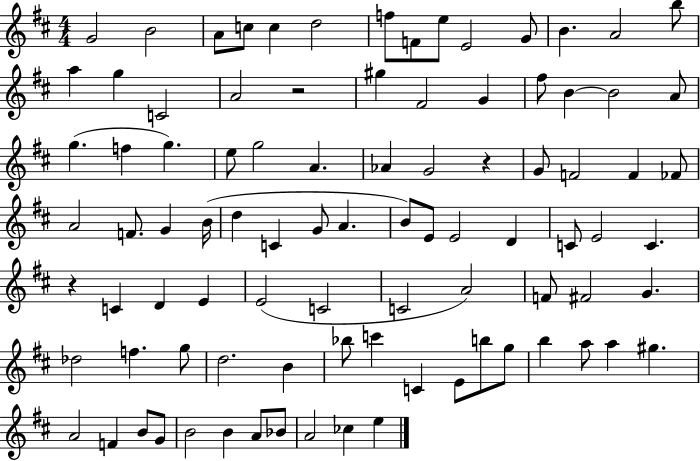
G4/h B4/h A4/e C5/e C5/q D5/h F5/e F4/e E5/e E4/h G4/e B4/q. A4/h B5/e A5/q G5/q C4/h A4/h R/h G#5/q F#4/h G4/q F#5/e B4/q B4/h A4/e G5/q. F5/q G5/q. E5/e G5/h A4/q. Ab4/q G4/h R/q G4/e F4/h F4/q Fb4/e A4/h F4/e. G4/q B4/s D5/q C4/q G4/e A4/q. B4/e E4/e E4/h D4/q C4/e E4/h C4/q. R/q C4/q D4/q E4/q E4/h C4/h C4/h A4/h F4/e F#4/h G4/q. Db5/h F5/q. G5/e D5/h. B4/q Bb5/e C6/q C4/q E4/e B5/e G5/e B5/q A5/e A5/q G#5/q. A4/h F4/q B4/e G4/e B4/h B4/q A4/e Bb4/e A4/h Cb5/q E5/q